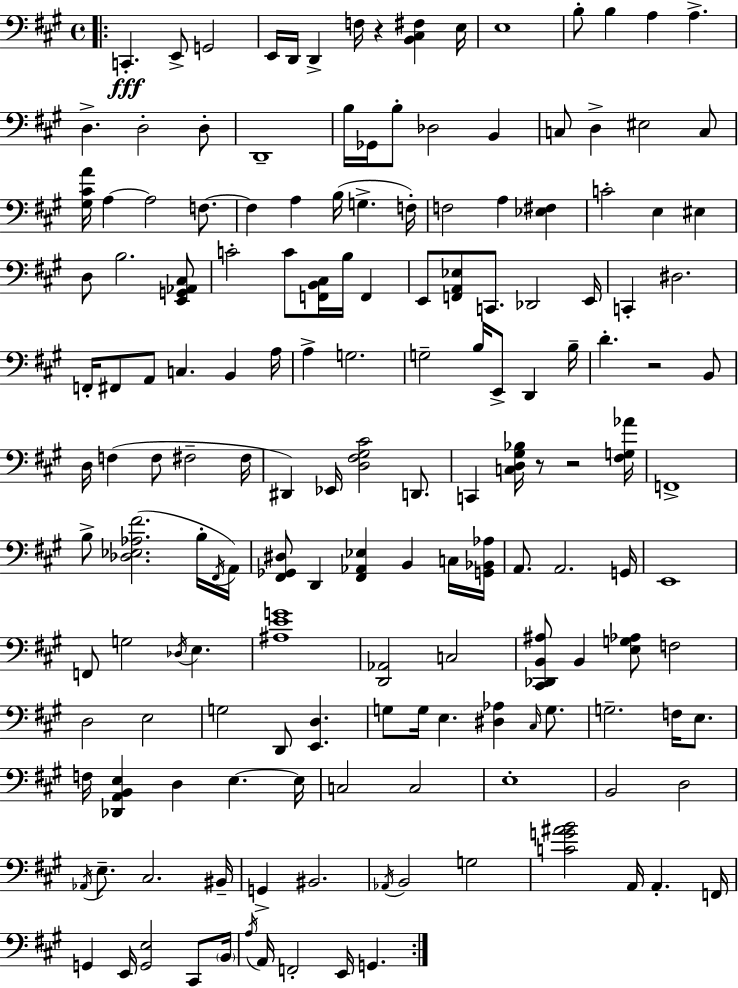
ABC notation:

X:1
T:
M:C
L:1/8
K:A clef=bass
|: !fff!.=C,,3 !accent!E,, =G,,4 | E,,/2 D,,/2 !accent!D,,2 =F,/2 z2 [B,,C,^F,]2 E,/2 | E,8 | .B, B,2 A,2 !accent!A,3 |
!accent!D,3 .D,4 .D, | !tenuto!D,,8 | B,/2 _G,,/2 .B, _D,4 B,,2 | =C, !accent!D,2 ^E,4 =C, |
[G,CA]/2 A,2- A,4 =F,3/2- | =F,2 A,2 (B,/2 !accent!=G,3 .=F,/2) | =F,4 A,2 [_E,^F,]2 | .=C4 E,2 ^E,2 |
D, B,6 [E,,=G,,_A,,C,] | .=C4 =C [=F,,B,,^C,]/2 B,/2 =F,,2 | E,, [=F,,A,,_E,] =C,,3/2 _D,,4 =E,,/2 | .=C,,2 ^D,6 |
.=F,,/2 ^F,, A,, =C,3 B,,2 A,/2 | !accent!A,2 =G,6 | !tenuto!=G,4 B,/2 !accent!E,, D,,2 !tenuto!B,/2 | .D3 z4 B,, |
D,/2 (=F,2 =F, !tenuto!^F,4 ^F,/2 | ^D,,2) _E,,/2 [=D,F,G,C]4 =D,,3/2 | =C,,2 [=C,D,G,_B,]/2 z z4 [F,=G,_A]/2 | !accent!=F,,8 |
!accent!B, ([_D,_E,_A,F]6 .B,/2 {/F,,/2} =A,,/2) | [F,,_G,,^D,] =D,,2 [F,,_A,,_E,]2 B,,2 =C,/2 [=G,,_B,,_A,]/2 | A,,3/2 A,,6 =G,,/2 | E,,8 |
=F,, =G,4 {/_D,/2} E,3 | [^A,E=G]8 | [D,,_A,,]4 =C,4 | [C,,_D,,B,,^A,] B,,2 [E,=G,_A,] =F,4 |
D,4 E,4 | =G,4 D,, [E,,D,]3 | =G, =G,/2 E,3 [^D,_A,]2 {C,/2} =G,3/2 | !tenuto!=G,6 =F,/2 E,3/2 |
=F,/2 [_D,,A,,B,,E,]2 =D,2 E,3- E,/2 | =C,4 =C,4 | .E,8 | B,,4 D,4 |
{/_A,,/2} !tenuto!E,3/2 C,6 !tenuto!^B,,/2 | !accent!=G,,2 ^B,,6 | {/_A,,/2} B,,4 =G,4 | [=C=G^AB]4 =A,,/2 .=A,,3 =F,,/2 |
=G,,2 E,,/2 [=G,,E,]4 C,, B,,/2 | {/A,/2} A,,/2 .=F,,4 E,,/2 =G,,3 :|